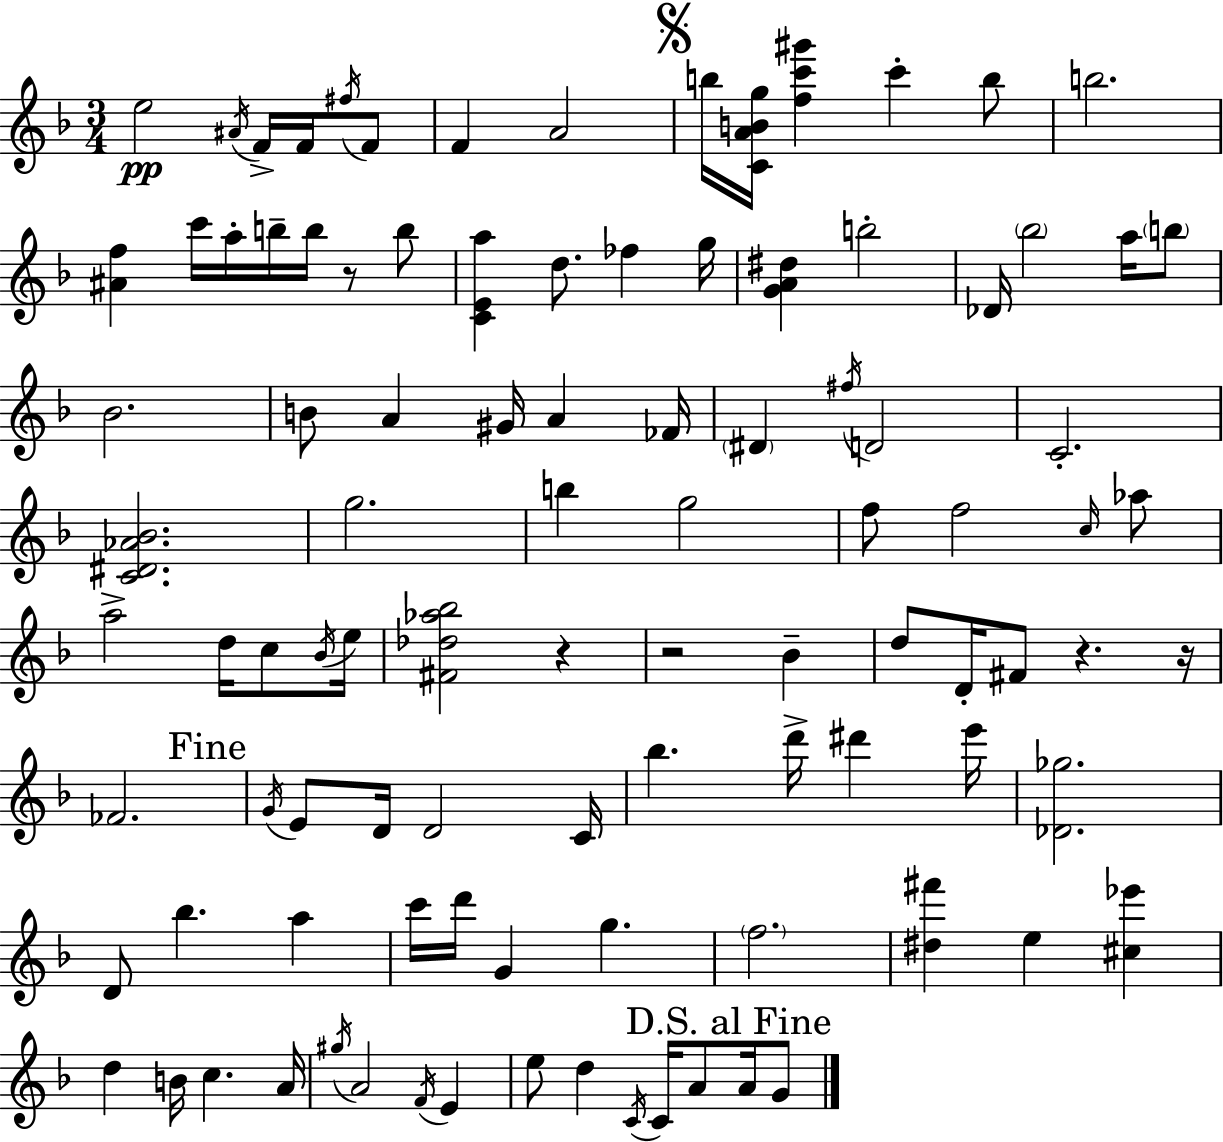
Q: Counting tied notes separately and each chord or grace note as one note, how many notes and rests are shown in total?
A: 100